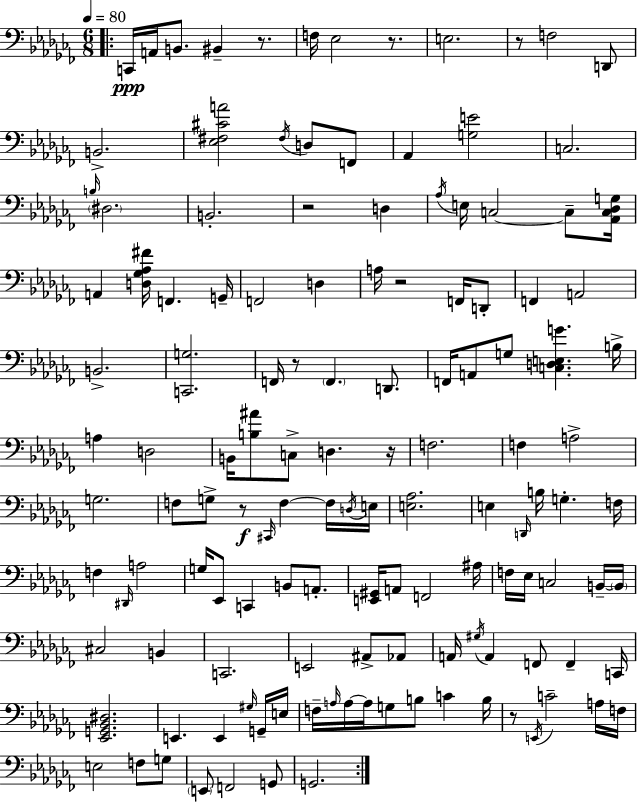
{
  \clef bass
  \numericTimeSignature
  \time 6/8
  \key aes \minor
  \tempo 4 = 80
  \repeat volta 2 { \bar ".|:" c,16\ppp a,16 b,8. bis,4-- r8. | f16 ees2 r8. | e2. | r8 f2 d,8 | \break b,2.-> | <ees fis cis' a'>2 \acciaccatura { fis16 } d8 f,8 | aes,4 <g e'>2 | c2. | \break \grace { b16 } \parenthesize dis2. | b,2.-. | r2 d4 | \acciaccatura { aes16 } e16 c2~ c8-- <aes, c des g>16 | \break a,4 <d ges aes fis'>16 f,4. g,16-- | f,2 d4 | a16 r2 f,16 d,8-. | f,4 a,2 | \break b,2.-> | <c, g>2. | f,16 r8 \parenthesize f,4. d,8. | f,16 a,8 g8 <c d e g'>4. b16-> | \break a4 d2 | b,16 <b ais'>8 c8-> d4. r16 | f2. | f4 a2-> | \break g2. | f8 g8-> r8\f \grace { cis,16 } f4~ f16 \acciaccatura { d16 } e16 | <e aes>2. | e4 \grace { d,16 } b16 g4.-. f16 | \break f4 \grace { dis,16 } a2 | g16 ees,8 c,4 b,8 a,8.-. | <e, gis,>16 a,8 f,2 ais16 | f16 ees16 c2 b,16--~ \parenthesize b,16 | \break cis2 b,4 | c,2. | e,2 ais,8-> aes,8 | a,16 \acciaccatura { gis16 } a,4 f,8 f,4-- c,16 | \break <ees, g, bes, dis>2. | e,4. e,4 \grace { gis16 } g,16-- e16 | f16-- \grace { a16 } a16~ a16 g8 b8 c'4 b16 | r8 \acciaccatura { e,16 } c'2-- a16 f16 | \break e2 f8 g8 | \parenthesize e,8 f,2 g,8 | g,2. | }
}